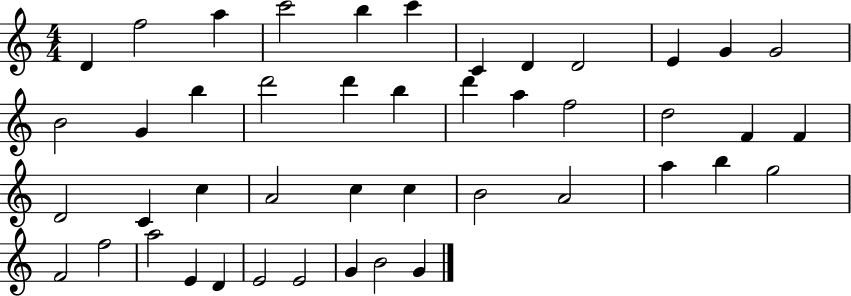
{
  \clef treble
  \numericTimeSignature
  \time 4/4
  \key c \major
  d'4 f''2 a''4 | c'''2 b''4 c'''4 | c'4 d'4 d'2 | e'4 g'4 g'2 | \break b'2 g'4 b''4 | d'''2 d'''4 b''4 | d'''4 a''4 f''2 | d''2 f'4 f'4 | \break d'2 c'4 c''4 | a'2 c''4 c''4 | b'2 a'2 | a''4 b''4 g''2 | \break f'2 f''2 | a''2 e'4 d'4 | e'2 e'2 | g'4 b'2 g'4 | \break \bar "|."
}